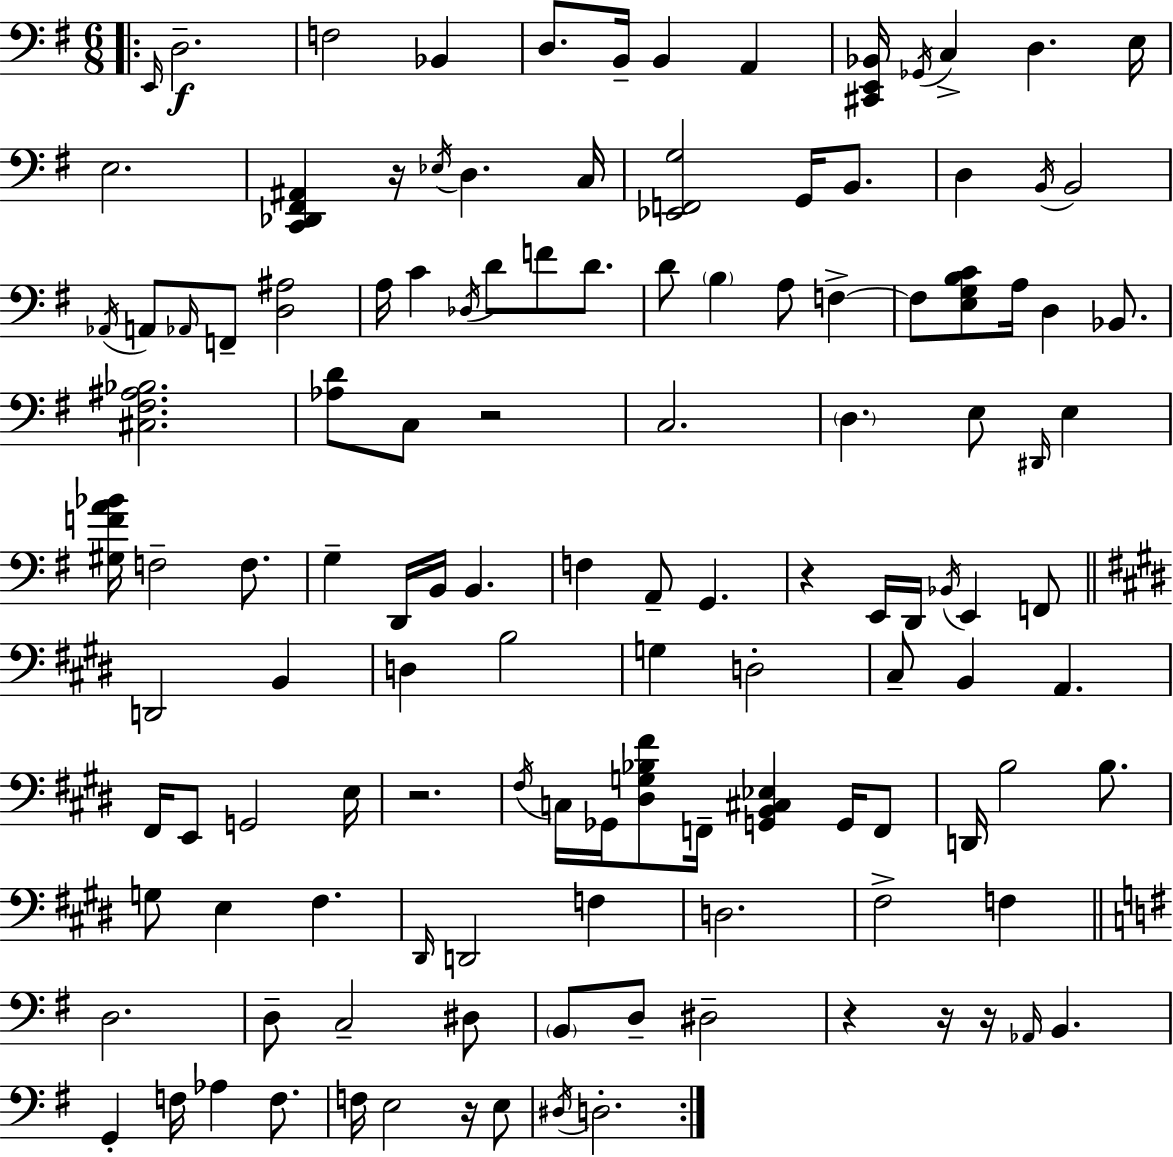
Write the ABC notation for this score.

X:1
T:
M:6/8
L:1/8
K:Em clef=bass
|: {E,,/2} !f!!tenuto!D,6 | =F,4 _B,,2 | D,3/2 !tenuto!B,,/2 B,,2 A,,2 | [^C,,E,,_B,,]/2 {/_G,,/2} !accent!=C,2 D,3 E,/2 |
E,6 | [C,,_D,,F,,^A,,]2 z/2 {/_E,/2} =D,3 C,/2 | [_E,,=F,,G,]4 G,,/2 B,,3/2 | D,2 {/B,,/2} B,,4 |
{/_A,,/2} =A,, {_A,,/2} !tenuto!=F,, [D,^A,]4 | A,/2 C2 {/_D,/2} =D =F =D3/2 | D B,2 A, !accent!=F,2- | =F, [E,G,B,C] A,/2 D,2 _B,,3/2 |
[^C,F,^A,_B,]6 | [_A,D] C, z4 | C,6 | D,3 E, {^D,,/2} E,2 |
[^G,=FA_B]/2 !tenuto!=F,4 =F,3/2 | !tenuto!G,2 D,,/2 B,,/2 B,,3 | =F,2 !tenuto!A,, G,,3 | z2 E,,/2 D,,/2 {/_B,,/2} E,,2 =F,, ||
K:E clef=bass
=D,,4 B,,2 | =D,2 B,4 | =G,2 .=D,4 | !tenuto!C, B,,2 A,,3 |
F,,/2 E,, =G,,4 E,/2 | z6 | {/F,/2} =C,/2 _G,,/2 [D,=G,_B,F] !tenuto!=F,,/2 [=G,,=B,,^C,_E,]2 =G,,/2 =F,, | =D,,/2 B,4 B,3/2 |
=G, E,2 F,3 | {D,,/2} =D,,4 =F,2 | =D,6 | !accent!F,4 =F,2 ||
K:Em clef=bass
D,6 | !tenuto!D, !tenuto!C,4 ^D, | B,, !tenuto!D, !tenuto!^D,4 | z2 z/2 z/2 {_A,,/2} B,,3 |
.G,,2 =F,/2 _A,2 =F,3/2 | =F,/2 E,4 z/2 E, | {/^D,/2} .=D,6 :|